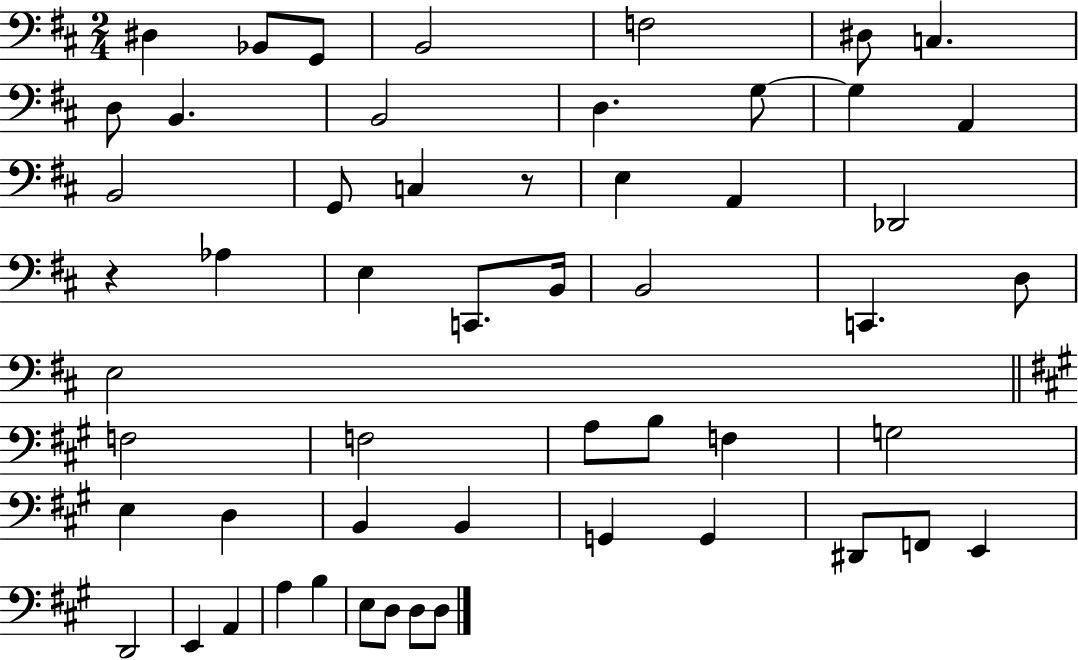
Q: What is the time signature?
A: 2/4